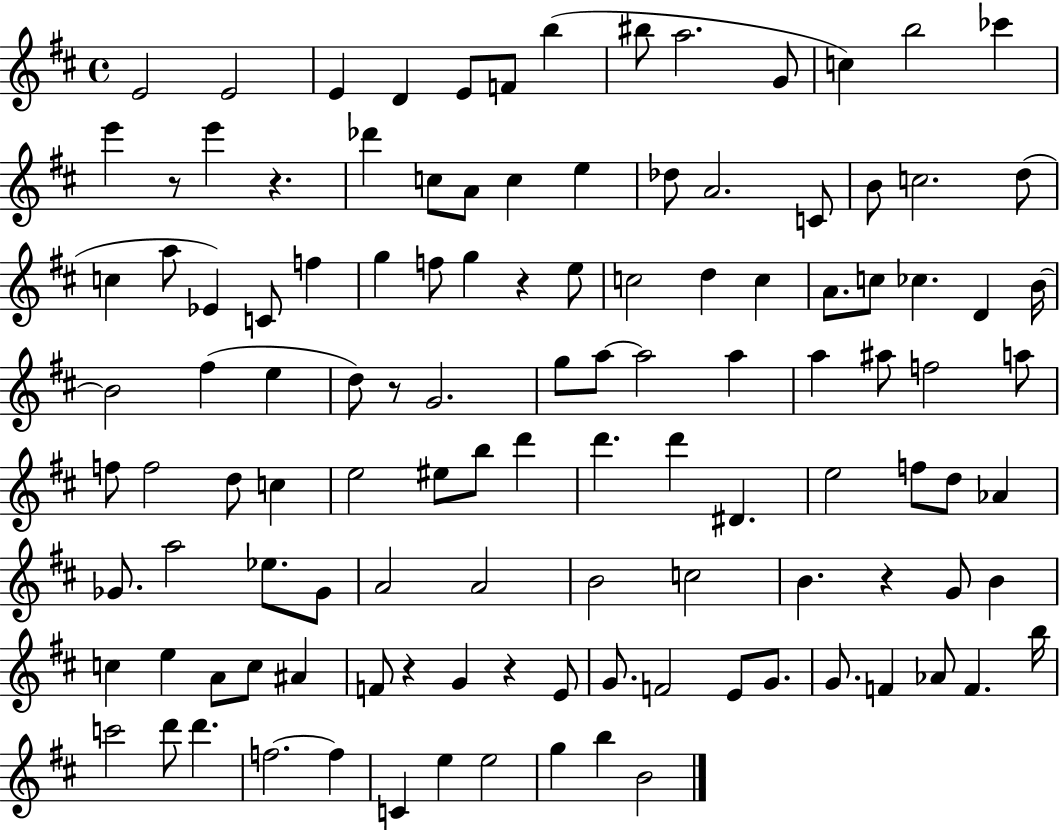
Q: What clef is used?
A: treble